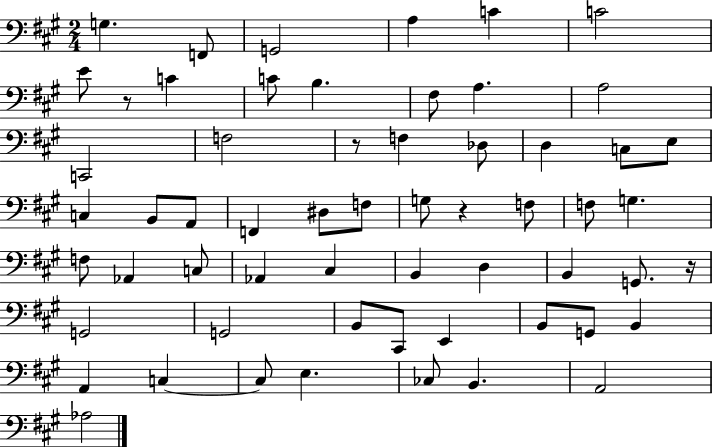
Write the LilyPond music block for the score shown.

{
  \clef bass
  \numericTimeSignature
  \time 2/4
  \key a \major
  g4. f,8 | g,2 | a4 c'4 | c'2 | \break e'8 r8 c'4 | c'8 b4. | fis8 a4. | a2 | \break c,2 | f2 | r8 f4 des8 | d4 c8 e8 | \break c4 b,8 a,8 | f,4 dis8 f8 | g8 r4 f8 | f8 g4. | \break f8 aes,4 c8 | aes,4 cis4 | b,4 d4 | b,4 g,8. r16 | \break g,2 | g,2 | b,8 cis,8 e,4 | b,8 g,8 b,4 | \break a,4 c4~ | c8 e4. | ces8 b,4. | a,2 | \break aes2 | \bar "|."
}